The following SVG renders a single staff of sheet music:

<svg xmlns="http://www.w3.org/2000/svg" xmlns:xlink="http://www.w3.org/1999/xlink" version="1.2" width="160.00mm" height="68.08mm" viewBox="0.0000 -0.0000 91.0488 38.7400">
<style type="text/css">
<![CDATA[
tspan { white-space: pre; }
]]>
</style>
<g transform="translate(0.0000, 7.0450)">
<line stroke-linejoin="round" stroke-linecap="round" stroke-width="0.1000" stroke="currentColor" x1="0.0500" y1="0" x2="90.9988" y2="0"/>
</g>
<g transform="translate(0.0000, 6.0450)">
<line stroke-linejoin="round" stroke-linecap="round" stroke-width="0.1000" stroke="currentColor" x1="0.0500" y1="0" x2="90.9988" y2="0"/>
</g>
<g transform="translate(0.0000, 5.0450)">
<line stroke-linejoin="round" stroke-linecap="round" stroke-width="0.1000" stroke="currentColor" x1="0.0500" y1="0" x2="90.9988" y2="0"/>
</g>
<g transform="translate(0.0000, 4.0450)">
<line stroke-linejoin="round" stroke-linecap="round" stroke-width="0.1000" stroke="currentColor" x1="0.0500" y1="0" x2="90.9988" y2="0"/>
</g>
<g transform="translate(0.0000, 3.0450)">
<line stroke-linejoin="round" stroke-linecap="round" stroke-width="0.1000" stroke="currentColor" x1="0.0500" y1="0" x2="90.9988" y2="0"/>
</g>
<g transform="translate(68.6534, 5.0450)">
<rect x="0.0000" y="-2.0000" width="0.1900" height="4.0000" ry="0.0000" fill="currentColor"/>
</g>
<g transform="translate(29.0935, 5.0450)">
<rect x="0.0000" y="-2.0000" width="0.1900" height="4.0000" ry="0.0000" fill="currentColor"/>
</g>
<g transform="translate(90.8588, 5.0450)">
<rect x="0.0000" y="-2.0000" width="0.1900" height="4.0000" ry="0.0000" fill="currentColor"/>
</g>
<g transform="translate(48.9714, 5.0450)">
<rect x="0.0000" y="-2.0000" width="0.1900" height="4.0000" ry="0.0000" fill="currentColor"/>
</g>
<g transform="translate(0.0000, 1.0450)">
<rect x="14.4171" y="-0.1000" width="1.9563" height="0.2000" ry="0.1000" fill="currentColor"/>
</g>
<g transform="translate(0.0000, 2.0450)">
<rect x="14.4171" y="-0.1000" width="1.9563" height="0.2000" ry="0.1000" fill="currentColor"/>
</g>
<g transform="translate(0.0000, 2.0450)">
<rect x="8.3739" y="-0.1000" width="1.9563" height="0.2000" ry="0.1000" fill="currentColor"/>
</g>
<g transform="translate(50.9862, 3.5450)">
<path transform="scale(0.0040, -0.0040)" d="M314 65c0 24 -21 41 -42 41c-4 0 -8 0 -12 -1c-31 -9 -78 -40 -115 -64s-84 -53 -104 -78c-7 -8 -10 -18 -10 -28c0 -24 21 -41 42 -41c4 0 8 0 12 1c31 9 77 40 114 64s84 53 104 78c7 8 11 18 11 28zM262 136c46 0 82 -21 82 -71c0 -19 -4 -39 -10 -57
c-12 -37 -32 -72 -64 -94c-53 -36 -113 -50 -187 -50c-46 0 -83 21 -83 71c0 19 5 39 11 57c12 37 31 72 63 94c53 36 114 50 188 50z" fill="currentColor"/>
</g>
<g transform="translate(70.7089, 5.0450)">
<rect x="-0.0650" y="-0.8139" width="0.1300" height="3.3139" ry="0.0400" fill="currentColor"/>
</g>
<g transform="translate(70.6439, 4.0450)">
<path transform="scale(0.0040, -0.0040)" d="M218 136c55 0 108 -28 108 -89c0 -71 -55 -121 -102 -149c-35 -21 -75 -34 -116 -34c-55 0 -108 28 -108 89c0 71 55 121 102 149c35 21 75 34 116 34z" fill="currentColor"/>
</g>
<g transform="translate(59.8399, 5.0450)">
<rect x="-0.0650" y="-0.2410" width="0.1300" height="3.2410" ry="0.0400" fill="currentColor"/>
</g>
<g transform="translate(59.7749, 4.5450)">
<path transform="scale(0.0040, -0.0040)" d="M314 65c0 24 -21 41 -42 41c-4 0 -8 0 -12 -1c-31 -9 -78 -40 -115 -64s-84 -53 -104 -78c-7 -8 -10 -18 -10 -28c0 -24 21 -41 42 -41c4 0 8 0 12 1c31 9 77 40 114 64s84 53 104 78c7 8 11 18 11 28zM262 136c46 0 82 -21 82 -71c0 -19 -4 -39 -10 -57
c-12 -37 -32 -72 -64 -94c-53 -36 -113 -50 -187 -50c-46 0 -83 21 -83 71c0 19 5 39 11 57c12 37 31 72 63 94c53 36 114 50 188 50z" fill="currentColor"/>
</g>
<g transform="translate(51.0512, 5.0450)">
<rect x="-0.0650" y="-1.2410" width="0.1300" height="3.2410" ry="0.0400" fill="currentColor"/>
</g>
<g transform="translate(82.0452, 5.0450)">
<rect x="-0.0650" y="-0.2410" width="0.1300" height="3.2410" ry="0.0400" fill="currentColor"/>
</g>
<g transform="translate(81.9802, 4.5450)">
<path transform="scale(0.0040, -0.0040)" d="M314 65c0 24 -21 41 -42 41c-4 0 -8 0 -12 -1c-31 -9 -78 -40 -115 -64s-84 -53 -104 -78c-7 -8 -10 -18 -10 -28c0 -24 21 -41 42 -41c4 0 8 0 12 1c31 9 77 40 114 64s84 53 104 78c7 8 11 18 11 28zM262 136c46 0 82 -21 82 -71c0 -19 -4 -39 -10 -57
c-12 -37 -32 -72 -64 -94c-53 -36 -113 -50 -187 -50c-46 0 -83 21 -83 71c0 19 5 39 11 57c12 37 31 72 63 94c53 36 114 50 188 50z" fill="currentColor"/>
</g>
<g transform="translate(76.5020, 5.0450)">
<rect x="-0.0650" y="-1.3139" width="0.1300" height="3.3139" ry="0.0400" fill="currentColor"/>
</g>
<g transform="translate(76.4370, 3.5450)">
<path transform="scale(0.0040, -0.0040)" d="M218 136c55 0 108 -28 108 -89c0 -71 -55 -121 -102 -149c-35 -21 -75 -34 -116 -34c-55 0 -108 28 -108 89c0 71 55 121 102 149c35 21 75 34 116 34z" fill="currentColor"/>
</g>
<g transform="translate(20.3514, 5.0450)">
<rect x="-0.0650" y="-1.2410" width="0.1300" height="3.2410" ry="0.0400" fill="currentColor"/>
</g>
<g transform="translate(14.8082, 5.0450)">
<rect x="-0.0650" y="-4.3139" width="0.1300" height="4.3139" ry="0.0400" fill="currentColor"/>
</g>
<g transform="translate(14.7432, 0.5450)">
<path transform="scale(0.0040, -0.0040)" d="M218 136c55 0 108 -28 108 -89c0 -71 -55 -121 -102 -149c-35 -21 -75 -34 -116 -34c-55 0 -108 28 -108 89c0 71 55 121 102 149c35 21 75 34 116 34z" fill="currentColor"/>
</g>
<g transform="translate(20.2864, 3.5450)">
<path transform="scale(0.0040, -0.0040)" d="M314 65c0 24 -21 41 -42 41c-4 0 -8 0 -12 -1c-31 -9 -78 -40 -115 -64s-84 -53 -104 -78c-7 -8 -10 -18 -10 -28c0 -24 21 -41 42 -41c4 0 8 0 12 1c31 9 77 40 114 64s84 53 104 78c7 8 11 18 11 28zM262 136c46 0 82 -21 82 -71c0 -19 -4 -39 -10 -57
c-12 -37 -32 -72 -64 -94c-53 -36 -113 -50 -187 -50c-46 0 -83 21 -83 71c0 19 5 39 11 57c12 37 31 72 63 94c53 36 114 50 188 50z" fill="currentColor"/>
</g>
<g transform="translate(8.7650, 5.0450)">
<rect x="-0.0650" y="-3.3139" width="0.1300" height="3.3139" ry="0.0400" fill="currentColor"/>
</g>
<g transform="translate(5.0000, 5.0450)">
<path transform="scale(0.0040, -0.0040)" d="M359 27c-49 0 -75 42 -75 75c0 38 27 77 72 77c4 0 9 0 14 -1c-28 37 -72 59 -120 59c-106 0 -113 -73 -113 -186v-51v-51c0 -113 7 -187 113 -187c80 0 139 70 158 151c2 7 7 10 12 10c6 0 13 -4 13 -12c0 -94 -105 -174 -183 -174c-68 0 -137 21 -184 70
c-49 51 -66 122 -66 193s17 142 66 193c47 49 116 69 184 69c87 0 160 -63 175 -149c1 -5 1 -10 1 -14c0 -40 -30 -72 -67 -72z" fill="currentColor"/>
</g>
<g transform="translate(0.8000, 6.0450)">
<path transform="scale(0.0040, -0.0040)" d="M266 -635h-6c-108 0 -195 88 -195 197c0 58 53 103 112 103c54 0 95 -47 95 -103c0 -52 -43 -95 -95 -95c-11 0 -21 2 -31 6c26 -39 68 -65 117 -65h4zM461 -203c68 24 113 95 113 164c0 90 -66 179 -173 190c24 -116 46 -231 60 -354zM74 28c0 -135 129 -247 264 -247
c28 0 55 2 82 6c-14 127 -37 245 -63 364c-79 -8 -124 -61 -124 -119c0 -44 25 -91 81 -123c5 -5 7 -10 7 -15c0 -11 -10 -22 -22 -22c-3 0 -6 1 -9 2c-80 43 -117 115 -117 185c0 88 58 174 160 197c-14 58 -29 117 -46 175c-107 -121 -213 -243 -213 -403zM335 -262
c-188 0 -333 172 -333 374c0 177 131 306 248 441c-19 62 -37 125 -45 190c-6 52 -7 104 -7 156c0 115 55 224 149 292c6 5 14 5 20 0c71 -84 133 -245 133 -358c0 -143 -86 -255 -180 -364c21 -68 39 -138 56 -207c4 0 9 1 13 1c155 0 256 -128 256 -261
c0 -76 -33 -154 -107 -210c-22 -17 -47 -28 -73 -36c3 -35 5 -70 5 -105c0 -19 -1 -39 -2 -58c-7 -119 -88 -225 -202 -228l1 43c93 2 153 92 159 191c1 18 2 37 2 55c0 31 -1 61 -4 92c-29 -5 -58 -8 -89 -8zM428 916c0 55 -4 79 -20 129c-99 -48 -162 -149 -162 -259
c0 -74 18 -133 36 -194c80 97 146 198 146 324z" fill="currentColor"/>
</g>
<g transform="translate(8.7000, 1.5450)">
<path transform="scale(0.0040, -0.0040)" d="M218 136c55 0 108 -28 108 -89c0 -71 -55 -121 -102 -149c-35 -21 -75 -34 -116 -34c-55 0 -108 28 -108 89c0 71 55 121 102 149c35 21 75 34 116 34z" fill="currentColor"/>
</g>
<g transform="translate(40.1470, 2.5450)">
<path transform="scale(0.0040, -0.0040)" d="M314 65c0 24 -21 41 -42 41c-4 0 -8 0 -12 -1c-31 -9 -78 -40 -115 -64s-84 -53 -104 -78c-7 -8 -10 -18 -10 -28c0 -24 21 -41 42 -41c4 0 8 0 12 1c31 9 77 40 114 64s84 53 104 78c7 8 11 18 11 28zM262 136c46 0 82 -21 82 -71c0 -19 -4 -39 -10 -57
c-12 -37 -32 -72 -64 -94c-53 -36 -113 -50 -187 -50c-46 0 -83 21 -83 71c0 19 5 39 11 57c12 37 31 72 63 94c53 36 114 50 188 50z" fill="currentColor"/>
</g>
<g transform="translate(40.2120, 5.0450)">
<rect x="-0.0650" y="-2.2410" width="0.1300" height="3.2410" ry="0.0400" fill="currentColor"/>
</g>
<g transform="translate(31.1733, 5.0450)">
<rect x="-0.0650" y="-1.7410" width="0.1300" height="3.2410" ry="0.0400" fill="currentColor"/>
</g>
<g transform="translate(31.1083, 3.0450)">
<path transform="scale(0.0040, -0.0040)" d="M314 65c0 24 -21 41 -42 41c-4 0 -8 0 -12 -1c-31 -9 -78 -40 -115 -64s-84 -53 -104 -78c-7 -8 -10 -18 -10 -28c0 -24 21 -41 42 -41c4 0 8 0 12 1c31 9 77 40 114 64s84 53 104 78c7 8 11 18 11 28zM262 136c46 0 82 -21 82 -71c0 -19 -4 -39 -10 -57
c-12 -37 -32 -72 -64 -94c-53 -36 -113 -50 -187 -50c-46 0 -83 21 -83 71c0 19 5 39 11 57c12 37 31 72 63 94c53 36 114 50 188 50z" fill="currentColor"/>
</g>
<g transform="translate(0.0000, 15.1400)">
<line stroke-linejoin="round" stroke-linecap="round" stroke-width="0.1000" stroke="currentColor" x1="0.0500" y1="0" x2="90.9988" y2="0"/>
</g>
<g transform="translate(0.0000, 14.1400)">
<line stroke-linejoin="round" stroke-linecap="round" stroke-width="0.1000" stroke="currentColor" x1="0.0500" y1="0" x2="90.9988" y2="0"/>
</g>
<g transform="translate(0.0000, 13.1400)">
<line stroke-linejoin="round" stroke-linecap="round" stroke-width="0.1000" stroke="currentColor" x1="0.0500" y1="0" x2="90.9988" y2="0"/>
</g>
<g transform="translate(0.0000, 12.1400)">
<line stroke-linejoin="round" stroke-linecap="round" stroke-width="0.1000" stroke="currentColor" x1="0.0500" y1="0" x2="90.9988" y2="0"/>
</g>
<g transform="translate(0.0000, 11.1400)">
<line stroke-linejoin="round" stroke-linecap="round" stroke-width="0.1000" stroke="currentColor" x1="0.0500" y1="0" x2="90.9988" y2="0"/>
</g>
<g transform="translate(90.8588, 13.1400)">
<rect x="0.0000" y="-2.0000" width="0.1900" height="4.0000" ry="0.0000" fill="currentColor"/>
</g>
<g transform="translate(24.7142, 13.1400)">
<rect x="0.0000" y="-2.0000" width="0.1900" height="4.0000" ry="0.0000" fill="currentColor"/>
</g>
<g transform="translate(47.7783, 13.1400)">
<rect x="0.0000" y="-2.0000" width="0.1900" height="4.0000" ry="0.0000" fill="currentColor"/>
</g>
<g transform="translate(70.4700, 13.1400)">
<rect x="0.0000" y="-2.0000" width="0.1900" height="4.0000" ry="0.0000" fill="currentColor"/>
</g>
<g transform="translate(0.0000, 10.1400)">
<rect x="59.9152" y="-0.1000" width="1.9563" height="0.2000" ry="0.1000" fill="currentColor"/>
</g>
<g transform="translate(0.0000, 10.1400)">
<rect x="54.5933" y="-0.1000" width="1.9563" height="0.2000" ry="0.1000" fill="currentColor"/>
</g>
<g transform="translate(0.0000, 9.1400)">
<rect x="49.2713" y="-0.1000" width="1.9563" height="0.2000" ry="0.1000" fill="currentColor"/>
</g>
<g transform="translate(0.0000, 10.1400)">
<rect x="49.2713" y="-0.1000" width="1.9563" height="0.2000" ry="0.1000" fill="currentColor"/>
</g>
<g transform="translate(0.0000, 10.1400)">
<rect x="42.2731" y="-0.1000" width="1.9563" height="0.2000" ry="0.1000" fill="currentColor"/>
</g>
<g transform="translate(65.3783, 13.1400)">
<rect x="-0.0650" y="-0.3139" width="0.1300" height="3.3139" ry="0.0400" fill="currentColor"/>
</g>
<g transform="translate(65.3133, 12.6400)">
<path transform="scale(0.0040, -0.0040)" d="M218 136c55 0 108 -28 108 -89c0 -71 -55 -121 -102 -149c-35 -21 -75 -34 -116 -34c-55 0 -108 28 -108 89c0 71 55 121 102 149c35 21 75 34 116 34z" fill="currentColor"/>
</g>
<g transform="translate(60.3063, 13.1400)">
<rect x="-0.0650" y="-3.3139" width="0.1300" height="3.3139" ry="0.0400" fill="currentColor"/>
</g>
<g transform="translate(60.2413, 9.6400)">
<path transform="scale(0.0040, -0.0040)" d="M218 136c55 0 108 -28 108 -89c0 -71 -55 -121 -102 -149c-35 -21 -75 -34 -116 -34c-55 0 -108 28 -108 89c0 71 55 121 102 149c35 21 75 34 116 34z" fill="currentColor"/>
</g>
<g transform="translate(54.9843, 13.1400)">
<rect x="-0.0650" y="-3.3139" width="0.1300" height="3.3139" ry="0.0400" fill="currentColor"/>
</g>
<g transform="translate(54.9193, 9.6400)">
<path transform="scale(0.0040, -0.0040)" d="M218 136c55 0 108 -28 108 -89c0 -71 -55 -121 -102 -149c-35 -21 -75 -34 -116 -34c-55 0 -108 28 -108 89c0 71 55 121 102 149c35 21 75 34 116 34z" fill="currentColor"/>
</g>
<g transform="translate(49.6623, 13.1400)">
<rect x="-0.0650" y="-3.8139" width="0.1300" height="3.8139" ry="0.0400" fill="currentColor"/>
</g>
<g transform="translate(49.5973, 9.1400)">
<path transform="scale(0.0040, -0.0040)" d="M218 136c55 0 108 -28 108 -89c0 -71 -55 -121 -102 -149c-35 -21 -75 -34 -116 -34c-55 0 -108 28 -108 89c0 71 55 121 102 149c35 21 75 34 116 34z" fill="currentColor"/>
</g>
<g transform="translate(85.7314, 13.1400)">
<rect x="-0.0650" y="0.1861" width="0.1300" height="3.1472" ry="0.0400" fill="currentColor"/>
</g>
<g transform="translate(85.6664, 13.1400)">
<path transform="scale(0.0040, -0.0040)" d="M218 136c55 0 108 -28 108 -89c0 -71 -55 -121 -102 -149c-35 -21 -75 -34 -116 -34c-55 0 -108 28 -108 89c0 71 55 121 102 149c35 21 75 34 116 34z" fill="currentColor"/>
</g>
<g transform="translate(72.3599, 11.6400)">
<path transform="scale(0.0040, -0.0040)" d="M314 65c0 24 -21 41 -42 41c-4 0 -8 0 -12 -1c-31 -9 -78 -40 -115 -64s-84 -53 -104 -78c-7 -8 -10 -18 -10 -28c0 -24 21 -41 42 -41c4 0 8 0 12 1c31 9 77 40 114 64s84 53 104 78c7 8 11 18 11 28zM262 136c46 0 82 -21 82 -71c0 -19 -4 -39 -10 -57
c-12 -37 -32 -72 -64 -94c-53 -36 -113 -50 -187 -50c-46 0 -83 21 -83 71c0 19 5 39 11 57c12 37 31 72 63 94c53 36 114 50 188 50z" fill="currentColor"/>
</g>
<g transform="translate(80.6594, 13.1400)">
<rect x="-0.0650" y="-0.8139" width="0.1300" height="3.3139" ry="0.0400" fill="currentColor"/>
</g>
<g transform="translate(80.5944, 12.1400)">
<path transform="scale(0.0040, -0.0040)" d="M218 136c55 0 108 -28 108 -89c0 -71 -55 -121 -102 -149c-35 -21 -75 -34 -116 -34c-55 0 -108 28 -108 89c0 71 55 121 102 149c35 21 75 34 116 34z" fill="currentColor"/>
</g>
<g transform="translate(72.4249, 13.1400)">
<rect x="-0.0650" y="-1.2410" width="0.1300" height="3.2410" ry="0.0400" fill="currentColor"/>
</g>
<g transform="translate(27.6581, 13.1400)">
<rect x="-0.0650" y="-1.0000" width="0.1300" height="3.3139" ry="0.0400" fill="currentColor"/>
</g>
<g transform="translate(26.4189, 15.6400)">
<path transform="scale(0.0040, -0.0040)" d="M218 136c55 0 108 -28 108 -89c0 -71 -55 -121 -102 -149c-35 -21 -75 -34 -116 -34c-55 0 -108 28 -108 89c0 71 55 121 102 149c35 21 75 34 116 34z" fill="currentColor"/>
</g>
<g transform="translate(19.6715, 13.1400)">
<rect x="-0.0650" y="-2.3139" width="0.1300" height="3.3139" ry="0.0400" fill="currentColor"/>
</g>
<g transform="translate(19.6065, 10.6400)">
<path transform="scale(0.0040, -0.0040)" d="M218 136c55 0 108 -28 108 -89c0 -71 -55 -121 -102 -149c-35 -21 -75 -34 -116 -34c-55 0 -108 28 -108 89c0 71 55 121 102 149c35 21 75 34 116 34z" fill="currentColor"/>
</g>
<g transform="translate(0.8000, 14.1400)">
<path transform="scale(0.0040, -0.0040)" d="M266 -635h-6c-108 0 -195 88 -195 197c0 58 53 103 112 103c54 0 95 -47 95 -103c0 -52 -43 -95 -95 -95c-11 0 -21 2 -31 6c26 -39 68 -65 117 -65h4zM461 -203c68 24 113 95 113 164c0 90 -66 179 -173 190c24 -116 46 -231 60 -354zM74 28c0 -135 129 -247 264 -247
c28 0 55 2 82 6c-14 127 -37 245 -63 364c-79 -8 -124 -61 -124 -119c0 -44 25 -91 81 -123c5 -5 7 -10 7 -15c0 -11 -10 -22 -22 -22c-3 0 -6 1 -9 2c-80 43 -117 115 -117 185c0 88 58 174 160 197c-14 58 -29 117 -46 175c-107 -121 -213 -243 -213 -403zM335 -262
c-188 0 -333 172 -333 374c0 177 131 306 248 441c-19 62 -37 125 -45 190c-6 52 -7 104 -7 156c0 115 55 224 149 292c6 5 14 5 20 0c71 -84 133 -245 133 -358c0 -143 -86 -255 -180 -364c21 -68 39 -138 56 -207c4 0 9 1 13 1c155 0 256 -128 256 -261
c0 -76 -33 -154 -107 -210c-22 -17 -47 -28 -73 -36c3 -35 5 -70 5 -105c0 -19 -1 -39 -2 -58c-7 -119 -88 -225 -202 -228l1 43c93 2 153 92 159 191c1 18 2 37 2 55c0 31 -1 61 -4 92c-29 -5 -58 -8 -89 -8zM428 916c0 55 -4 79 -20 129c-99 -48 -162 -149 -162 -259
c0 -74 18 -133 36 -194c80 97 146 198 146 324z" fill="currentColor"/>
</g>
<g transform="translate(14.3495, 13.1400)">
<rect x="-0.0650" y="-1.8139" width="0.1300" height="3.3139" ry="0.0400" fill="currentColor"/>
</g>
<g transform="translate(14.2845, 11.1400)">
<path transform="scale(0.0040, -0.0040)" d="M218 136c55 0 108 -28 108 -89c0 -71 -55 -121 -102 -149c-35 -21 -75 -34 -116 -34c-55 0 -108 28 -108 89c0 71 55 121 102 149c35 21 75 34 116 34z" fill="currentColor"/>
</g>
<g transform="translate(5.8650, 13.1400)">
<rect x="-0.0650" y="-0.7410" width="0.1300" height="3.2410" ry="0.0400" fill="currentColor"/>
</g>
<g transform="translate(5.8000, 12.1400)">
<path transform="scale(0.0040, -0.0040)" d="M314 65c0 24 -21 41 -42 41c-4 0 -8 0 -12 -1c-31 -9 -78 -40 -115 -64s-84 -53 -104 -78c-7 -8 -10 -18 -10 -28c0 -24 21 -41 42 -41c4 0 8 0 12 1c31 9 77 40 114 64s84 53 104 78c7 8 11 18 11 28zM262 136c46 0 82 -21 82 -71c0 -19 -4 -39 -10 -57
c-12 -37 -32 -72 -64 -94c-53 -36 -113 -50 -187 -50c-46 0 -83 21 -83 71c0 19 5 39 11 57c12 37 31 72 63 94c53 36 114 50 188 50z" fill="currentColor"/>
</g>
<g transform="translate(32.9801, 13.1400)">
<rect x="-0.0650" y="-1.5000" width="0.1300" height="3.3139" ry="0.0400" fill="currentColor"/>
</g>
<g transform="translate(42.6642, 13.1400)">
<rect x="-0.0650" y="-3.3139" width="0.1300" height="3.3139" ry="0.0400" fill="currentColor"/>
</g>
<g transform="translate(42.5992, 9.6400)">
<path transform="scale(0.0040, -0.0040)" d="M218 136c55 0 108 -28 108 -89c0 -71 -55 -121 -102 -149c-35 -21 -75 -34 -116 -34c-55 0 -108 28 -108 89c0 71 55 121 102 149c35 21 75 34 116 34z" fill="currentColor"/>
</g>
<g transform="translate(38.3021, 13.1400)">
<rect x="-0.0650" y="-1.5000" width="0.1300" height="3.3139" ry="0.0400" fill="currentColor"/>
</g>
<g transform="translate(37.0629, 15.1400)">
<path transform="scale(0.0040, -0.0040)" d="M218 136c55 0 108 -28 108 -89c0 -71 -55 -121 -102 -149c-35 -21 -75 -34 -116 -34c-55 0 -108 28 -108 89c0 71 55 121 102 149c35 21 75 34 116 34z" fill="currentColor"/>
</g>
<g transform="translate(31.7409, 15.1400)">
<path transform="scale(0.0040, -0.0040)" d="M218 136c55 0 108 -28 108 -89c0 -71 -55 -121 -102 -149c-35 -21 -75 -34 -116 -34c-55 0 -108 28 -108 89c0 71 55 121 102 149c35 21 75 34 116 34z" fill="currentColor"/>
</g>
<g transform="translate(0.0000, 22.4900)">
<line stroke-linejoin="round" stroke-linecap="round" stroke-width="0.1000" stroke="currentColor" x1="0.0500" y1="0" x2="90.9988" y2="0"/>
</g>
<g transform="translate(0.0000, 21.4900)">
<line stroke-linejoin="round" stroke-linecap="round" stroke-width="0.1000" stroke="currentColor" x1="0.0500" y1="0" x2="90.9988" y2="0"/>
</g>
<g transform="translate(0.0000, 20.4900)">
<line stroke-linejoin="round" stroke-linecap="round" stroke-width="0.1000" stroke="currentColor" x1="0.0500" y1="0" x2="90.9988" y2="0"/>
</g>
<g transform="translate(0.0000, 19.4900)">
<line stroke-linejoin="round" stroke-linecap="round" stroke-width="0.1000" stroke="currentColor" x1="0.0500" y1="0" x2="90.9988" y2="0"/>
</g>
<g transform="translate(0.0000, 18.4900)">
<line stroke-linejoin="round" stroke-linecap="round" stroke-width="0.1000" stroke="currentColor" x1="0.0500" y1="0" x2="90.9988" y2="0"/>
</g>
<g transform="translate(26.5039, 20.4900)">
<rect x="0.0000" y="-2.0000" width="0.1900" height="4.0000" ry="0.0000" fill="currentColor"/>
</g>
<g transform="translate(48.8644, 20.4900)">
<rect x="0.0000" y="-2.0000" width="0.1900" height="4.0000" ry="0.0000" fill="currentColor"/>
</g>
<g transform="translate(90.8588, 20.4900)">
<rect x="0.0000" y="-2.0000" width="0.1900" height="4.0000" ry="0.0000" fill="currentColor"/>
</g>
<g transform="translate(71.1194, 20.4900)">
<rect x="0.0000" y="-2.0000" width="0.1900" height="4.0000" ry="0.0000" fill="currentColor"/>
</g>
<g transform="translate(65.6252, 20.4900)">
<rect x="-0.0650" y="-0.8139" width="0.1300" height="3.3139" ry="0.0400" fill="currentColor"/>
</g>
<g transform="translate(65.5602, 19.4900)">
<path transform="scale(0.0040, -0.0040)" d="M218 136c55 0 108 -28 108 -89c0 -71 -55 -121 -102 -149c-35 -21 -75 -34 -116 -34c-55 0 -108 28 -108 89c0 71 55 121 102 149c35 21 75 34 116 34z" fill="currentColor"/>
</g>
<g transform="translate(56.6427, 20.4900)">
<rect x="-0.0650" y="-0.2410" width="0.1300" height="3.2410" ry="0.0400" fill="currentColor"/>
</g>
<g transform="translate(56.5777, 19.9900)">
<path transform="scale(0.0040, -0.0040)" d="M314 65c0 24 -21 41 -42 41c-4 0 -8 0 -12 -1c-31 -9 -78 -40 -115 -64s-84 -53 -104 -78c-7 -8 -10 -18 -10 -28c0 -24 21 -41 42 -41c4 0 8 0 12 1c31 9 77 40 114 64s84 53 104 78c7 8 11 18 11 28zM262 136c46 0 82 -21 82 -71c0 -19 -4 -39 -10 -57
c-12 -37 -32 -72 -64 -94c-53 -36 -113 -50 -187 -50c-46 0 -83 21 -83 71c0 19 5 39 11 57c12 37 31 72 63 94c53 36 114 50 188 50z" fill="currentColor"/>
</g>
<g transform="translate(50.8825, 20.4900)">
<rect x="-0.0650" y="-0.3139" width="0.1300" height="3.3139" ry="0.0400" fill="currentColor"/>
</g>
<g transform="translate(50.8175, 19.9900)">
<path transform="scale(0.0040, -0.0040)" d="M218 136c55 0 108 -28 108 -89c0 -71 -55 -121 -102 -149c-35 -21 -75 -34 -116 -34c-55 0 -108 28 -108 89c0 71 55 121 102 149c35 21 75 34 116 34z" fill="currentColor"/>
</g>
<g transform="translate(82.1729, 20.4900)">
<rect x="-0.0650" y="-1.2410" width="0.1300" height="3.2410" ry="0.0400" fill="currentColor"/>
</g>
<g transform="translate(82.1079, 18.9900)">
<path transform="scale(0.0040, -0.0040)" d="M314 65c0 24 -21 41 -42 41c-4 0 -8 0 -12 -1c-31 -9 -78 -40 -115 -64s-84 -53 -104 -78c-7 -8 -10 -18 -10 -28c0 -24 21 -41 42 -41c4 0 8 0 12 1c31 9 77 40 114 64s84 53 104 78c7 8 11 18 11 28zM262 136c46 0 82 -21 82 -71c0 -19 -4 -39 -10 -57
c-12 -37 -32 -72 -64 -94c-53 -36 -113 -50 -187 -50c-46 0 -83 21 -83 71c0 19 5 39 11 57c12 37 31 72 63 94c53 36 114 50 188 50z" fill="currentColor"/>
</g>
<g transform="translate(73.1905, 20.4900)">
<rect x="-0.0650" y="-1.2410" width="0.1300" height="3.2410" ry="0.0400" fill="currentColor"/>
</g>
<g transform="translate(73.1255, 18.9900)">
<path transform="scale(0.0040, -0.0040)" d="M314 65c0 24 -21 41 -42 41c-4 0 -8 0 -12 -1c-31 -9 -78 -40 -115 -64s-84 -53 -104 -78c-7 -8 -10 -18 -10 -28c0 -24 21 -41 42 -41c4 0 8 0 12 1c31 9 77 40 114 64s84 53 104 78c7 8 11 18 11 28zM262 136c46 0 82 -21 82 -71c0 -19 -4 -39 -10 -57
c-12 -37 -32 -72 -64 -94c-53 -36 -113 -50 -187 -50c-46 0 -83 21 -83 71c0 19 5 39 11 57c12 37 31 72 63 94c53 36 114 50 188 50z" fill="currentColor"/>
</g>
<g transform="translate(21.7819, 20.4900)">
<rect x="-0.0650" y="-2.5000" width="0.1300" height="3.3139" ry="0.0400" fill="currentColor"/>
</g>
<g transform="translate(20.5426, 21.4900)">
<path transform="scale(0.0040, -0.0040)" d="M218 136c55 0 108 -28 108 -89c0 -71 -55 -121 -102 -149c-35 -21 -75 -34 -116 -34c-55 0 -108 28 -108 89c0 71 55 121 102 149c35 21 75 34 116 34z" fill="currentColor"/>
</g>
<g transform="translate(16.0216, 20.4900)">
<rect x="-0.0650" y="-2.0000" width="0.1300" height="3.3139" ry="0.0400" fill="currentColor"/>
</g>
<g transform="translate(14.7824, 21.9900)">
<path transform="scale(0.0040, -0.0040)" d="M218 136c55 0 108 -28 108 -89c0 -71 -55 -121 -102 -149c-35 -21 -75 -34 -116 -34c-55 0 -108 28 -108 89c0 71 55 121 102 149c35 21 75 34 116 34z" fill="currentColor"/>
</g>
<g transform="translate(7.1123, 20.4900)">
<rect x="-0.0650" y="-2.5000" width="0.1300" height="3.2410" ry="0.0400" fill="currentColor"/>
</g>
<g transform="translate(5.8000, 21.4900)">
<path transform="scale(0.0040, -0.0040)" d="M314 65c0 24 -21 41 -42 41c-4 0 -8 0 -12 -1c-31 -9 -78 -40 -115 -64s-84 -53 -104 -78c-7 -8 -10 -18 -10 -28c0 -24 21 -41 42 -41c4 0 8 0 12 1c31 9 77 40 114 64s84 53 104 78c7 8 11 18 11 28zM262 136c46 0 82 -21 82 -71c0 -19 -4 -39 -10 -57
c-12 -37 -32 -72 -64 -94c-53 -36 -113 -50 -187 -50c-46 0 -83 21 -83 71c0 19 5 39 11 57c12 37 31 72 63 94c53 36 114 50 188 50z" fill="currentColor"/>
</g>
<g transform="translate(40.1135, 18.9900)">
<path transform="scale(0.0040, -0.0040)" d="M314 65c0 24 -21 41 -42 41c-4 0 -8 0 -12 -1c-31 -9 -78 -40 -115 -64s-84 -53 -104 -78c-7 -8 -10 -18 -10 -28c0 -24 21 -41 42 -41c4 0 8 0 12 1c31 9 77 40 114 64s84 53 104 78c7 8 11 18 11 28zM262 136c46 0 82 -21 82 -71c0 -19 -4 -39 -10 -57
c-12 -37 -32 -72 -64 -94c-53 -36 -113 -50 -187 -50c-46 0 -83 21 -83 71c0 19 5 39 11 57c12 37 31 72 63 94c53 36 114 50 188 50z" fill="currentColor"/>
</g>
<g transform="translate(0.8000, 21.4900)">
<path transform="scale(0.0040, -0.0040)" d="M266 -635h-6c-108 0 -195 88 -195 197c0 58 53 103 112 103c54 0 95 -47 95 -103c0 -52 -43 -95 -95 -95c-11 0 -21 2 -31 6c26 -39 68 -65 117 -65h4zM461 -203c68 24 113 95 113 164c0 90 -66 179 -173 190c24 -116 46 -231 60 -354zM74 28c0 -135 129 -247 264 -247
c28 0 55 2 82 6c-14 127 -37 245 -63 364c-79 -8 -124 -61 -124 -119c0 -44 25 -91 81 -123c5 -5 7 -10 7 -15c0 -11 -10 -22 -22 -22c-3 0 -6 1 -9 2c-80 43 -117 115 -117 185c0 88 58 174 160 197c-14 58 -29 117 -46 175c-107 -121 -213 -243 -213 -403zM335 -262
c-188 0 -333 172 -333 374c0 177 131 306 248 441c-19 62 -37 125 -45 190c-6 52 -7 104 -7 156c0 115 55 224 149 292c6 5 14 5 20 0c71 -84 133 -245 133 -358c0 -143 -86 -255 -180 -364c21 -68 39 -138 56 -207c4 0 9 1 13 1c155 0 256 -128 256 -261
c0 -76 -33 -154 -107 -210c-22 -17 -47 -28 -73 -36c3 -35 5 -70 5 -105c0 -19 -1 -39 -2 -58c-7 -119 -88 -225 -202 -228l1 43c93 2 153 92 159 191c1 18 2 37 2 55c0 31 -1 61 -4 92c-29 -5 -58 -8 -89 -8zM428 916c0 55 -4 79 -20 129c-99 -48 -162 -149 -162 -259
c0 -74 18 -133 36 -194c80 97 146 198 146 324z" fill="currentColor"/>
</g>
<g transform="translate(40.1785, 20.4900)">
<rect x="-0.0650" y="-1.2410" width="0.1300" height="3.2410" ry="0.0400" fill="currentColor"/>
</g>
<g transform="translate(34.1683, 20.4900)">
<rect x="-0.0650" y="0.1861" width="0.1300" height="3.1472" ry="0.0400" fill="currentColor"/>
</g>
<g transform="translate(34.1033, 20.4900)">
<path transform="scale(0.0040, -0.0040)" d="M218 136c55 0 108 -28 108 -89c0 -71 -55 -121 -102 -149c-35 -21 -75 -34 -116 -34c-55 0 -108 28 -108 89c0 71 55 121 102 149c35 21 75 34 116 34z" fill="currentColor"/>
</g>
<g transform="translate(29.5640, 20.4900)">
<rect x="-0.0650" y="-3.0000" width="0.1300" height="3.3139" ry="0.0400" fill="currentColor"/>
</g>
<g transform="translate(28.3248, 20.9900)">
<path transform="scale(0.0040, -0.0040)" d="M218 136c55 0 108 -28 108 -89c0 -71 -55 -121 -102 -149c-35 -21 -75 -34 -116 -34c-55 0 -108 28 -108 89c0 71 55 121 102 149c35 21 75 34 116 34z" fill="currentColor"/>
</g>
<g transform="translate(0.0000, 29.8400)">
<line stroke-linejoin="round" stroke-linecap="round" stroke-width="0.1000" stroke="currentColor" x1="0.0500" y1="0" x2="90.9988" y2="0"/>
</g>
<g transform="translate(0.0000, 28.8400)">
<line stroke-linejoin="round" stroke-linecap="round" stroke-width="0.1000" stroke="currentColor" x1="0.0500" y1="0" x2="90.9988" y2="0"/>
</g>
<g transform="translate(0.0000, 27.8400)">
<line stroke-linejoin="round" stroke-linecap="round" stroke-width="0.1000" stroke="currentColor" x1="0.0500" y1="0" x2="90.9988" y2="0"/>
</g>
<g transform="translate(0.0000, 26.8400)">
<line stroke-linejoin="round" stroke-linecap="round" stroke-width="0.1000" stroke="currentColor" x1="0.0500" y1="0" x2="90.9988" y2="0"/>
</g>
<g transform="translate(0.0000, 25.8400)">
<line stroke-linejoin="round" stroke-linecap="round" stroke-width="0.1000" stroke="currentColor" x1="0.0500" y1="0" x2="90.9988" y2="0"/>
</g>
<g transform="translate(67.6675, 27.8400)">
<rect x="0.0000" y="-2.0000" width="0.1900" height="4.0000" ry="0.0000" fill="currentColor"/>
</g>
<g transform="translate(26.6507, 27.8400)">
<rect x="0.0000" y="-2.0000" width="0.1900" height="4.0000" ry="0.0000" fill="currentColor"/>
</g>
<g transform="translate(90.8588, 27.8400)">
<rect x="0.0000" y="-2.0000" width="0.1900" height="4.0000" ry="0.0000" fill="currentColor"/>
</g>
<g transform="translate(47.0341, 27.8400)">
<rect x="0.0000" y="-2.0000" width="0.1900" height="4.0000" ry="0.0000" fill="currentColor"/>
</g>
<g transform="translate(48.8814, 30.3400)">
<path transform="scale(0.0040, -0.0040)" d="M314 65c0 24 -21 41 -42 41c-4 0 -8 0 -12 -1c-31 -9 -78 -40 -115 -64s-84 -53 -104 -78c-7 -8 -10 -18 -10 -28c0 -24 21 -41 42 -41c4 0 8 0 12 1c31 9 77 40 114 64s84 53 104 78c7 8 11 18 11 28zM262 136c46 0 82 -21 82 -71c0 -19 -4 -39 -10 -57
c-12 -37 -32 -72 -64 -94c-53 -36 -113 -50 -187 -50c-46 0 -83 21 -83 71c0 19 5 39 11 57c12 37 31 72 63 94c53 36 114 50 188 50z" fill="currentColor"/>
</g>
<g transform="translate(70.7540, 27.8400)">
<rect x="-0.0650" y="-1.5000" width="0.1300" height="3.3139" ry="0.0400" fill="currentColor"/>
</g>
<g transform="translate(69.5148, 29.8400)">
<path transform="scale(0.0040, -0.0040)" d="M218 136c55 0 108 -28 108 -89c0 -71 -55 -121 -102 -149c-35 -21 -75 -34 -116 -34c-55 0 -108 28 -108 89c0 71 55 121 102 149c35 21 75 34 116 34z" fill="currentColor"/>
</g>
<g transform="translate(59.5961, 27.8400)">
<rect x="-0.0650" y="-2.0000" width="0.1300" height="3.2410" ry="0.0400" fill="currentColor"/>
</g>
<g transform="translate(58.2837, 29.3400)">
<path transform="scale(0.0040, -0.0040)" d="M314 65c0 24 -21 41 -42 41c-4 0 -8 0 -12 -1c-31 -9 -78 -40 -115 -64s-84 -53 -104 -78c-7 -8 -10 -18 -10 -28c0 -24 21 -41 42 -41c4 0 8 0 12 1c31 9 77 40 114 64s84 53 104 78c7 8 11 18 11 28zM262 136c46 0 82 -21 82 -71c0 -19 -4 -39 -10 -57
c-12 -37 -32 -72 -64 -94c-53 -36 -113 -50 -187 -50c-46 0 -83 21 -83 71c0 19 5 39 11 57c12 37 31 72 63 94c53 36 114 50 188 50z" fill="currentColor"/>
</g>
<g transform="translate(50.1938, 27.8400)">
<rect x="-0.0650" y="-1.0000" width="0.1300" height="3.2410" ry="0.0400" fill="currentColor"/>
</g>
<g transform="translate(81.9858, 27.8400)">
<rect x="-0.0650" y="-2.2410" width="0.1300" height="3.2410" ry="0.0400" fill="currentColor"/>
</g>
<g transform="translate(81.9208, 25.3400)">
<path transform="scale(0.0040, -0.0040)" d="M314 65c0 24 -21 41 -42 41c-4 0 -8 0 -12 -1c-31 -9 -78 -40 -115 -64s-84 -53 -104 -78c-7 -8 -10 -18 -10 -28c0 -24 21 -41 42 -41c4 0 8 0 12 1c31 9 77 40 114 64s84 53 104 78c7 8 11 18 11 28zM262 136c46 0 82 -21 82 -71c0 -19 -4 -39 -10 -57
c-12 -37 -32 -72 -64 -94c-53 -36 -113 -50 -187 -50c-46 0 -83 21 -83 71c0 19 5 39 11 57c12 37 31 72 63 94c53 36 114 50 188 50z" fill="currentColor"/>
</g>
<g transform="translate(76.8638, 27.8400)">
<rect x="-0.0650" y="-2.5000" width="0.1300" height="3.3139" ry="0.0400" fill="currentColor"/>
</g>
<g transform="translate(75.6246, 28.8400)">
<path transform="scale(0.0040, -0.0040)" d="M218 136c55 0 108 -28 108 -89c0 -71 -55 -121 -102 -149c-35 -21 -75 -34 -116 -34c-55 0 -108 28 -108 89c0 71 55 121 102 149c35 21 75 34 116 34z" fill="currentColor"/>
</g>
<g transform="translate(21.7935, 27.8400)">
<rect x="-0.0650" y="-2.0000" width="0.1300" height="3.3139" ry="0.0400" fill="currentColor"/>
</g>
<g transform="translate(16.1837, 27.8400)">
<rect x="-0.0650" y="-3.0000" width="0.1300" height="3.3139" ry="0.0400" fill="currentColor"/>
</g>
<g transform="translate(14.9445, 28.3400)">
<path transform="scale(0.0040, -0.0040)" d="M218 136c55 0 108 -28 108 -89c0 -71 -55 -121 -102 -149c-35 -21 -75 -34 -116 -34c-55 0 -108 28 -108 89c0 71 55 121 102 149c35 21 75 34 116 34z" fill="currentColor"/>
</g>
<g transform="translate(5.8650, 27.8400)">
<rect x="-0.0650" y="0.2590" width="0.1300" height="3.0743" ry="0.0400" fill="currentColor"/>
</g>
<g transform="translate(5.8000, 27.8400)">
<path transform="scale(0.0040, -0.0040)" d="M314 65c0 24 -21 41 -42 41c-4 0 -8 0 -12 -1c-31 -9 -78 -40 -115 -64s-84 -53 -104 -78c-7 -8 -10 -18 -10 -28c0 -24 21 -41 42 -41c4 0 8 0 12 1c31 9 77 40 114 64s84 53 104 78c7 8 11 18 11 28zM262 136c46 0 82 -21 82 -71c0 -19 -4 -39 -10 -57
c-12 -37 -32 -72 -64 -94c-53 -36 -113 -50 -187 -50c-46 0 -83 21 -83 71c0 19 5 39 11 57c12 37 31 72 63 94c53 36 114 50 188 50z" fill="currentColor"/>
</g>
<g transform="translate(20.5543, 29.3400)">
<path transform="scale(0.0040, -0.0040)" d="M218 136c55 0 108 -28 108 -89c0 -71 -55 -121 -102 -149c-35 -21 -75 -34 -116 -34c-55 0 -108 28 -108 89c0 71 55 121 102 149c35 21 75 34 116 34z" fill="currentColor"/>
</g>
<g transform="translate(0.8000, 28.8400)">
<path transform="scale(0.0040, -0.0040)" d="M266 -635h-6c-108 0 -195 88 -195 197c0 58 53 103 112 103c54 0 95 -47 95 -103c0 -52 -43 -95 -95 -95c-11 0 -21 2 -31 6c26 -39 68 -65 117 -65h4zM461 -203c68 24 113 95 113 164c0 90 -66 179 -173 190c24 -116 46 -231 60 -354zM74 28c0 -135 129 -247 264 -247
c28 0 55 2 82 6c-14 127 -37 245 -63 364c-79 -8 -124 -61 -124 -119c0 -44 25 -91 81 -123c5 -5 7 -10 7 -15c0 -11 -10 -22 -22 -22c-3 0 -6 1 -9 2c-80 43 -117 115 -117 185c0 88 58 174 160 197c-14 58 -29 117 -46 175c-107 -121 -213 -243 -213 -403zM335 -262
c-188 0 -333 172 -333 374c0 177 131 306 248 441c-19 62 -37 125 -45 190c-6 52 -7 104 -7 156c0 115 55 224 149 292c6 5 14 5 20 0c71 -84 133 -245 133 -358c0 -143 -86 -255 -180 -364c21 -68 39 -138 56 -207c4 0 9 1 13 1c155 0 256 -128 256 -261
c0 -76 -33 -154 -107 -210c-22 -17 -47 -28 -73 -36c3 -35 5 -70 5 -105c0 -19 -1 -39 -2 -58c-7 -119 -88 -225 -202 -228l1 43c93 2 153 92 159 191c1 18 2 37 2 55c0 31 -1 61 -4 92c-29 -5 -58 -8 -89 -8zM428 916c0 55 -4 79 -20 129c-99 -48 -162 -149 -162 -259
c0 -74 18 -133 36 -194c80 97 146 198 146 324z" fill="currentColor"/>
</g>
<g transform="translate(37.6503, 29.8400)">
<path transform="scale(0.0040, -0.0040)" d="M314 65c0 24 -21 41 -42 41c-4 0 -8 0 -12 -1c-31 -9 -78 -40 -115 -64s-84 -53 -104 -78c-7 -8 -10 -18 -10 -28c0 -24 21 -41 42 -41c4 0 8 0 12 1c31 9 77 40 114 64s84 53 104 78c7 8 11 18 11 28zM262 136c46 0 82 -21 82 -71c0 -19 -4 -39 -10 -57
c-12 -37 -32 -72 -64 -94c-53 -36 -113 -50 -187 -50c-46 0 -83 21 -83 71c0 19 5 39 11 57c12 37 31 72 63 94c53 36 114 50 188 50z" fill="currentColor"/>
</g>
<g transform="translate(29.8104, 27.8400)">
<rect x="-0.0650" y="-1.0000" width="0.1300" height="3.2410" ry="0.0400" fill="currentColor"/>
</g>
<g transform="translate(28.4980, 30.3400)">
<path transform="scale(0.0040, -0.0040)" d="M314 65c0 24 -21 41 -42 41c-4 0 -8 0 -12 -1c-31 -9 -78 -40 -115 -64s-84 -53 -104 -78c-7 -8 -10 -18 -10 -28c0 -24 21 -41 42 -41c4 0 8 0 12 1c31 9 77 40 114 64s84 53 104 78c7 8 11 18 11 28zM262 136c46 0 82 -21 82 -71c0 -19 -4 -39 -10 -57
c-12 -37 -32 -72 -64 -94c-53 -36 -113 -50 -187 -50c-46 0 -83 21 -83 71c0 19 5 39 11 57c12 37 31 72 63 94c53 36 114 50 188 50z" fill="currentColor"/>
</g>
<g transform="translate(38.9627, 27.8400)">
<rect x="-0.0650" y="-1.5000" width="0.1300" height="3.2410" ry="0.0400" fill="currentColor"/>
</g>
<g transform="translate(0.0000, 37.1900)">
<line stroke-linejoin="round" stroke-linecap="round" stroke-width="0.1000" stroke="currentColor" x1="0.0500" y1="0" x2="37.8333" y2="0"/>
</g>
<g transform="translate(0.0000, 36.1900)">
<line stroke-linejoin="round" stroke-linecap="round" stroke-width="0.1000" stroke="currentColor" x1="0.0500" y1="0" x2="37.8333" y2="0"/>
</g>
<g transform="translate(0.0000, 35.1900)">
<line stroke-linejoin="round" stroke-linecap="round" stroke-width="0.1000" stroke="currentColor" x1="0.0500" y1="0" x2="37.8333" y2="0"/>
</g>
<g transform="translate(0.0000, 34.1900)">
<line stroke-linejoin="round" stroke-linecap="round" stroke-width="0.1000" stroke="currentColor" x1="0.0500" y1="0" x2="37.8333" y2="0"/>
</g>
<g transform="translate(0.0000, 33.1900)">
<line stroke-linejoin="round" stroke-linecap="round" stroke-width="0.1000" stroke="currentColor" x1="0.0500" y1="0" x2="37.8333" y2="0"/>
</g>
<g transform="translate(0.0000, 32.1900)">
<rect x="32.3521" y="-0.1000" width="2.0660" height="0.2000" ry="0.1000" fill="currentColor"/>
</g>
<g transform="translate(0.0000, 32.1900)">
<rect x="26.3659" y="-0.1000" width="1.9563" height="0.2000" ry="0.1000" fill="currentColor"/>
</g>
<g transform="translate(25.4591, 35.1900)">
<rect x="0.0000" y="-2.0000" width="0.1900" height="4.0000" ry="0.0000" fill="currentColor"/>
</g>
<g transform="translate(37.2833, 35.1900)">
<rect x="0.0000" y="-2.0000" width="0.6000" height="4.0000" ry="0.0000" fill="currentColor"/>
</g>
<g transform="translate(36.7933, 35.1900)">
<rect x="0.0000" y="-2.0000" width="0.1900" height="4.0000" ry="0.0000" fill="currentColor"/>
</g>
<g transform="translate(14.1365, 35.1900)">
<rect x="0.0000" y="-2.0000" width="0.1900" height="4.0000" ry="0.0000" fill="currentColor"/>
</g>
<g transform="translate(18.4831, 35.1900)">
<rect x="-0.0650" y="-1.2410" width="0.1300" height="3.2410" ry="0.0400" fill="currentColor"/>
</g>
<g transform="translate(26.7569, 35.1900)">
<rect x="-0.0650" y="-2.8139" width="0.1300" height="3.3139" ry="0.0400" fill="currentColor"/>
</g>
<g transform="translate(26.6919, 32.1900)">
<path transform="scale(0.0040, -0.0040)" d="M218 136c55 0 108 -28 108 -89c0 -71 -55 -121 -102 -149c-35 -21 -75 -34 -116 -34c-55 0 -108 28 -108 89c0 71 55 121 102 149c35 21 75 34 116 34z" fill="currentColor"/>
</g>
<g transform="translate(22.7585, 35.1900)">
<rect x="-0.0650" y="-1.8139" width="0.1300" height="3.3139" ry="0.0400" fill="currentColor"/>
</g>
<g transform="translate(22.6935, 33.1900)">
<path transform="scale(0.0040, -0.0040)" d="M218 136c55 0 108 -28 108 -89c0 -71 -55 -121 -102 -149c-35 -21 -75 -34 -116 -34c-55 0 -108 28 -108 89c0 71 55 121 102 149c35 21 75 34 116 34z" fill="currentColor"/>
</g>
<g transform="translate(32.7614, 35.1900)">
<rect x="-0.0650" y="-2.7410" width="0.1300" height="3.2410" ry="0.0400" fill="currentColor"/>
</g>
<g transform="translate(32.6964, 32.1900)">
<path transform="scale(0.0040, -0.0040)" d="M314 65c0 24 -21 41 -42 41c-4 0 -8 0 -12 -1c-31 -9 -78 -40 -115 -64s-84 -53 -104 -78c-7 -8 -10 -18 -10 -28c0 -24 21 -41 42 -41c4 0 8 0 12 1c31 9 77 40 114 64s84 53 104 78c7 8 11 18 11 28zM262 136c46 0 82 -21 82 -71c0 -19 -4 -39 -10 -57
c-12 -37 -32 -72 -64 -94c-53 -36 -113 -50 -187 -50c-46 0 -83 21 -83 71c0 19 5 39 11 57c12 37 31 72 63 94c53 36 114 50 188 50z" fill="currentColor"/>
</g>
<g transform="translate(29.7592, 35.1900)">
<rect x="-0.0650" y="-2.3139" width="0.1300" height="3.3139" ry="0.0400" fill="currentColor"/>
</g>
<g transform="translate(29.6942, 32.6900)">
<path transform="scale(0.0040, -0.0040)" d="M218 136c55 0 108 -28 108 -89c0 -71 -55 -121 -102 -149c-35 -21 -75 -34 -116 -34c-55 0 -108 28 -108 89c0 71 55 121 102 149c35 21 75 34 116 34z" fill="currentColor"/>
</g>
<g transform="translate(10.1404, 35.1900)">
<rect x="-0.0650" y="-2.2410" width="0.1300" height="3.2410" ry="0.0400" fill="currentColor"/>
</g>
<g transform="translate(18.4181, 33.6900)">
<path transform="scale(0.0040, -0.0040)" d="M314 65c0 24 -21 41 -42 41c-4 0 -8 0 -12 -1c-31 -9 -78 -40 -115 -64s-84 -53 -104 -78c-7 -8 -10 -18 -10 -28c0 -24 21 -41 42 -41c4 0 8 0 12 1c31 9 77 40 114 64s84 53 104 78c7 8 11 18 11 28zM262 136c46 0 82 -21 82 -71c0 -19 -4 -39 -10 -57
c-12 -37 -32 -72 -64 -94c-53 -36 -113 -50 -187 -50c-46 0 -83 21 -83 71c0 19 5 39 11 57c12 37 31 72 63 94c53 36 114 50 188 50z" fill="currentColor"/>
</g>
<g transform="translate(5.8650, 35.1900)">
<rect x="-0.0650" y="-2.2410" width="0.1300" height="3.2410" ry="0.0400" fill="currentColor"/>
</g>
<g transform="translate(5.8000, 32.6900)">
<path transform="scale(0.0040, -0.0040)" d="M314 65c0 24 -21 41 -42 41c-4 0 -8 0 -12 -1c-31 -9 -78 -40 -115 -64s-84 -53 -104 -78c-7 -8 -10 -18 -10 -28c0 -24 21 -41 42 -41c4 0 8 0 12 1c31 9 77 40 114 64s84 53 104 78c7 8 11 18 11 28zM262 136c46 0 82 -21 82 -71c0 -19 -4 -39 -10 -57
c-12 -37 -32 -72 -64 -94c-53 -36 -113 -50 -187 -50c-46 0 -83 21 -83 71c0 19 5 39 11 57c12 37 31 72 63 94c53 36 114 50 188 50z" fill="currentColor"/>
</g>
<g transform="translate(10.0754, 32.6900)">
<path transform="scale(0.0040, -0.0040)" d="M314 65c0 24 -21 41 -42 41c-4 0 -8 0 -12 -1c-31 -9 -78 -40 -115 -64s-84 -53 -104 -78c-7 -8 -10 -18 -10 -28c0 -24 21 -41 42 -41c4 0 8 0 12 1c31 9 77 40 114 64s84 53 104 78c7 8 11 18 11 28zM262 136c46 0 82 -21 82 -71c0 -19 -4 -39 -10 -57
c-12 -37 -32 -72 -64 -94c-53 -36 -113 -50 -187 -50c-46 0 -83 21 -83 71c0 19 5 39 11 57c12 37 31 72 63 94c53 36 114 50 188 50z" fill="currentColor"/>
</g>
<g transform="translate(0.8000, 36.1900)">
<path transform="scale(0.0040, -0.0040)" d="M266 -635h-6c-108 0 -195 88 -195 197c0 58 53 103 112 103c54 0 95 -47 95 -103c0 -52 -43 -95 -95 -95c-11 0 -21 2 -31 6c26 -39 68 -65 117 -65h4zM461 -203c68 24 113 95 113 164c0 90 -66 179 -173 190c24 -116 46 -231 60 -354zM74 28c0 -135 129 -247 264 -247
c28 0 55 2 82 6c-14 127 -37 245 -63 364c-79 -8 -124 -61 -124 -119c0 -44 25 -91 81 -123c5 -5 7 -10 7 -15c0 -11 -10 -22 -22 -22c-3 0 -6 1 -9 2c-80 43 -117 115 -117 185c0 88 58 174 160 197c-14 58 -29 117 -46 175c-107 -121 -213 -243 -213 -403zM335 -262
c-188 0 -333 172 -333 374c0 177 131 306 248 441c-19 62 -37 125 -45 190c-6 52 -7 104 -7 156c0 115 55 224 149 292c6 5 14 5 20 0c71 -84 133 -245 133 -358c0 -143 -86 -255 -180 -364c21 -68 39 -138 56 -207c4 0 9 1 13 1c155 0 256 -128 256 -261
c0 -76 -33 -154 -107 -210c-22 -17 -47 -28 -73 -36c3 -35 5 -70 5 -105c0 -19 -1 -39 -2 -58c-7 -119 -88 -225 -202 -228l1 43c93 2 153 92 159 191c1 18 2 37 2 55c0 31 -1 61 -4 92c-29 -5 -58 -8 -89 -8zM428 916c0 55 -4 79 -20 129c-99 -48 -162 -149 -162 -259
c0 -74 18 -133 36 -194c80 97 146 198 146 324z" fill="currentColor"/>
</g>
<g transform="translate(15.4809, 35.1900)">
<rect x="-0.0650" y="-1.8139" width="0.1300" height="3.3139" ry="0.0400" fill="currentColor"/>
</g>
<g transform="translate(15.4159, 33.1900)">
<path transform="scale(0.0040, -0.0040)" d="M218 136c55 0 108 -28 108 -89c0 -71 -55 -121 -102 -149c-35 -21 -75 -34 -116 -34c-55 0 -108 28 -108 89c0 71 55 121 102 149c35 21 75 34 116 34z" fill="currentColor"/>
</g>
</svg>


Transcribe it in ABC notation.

X:1
T:
M:C
L:1/8
K:C
b2 d'2 e4 | f4 g4 | e4 c4 | d2 e2 c4 |
d4 f2 g2 | D2 E2 E2 b2 | c'2 b2 b2 c2 | e4 d2 B2 |
G4 F2 G2 | A2 B2 e4 | c2 c4 d2 | e4 e4 |
B4 A2 F2 | D4 E4 | D4 F4 | E2 G2 g4 |
g4 g4 | f2 e4 f2 | a2 g2 a4 |]